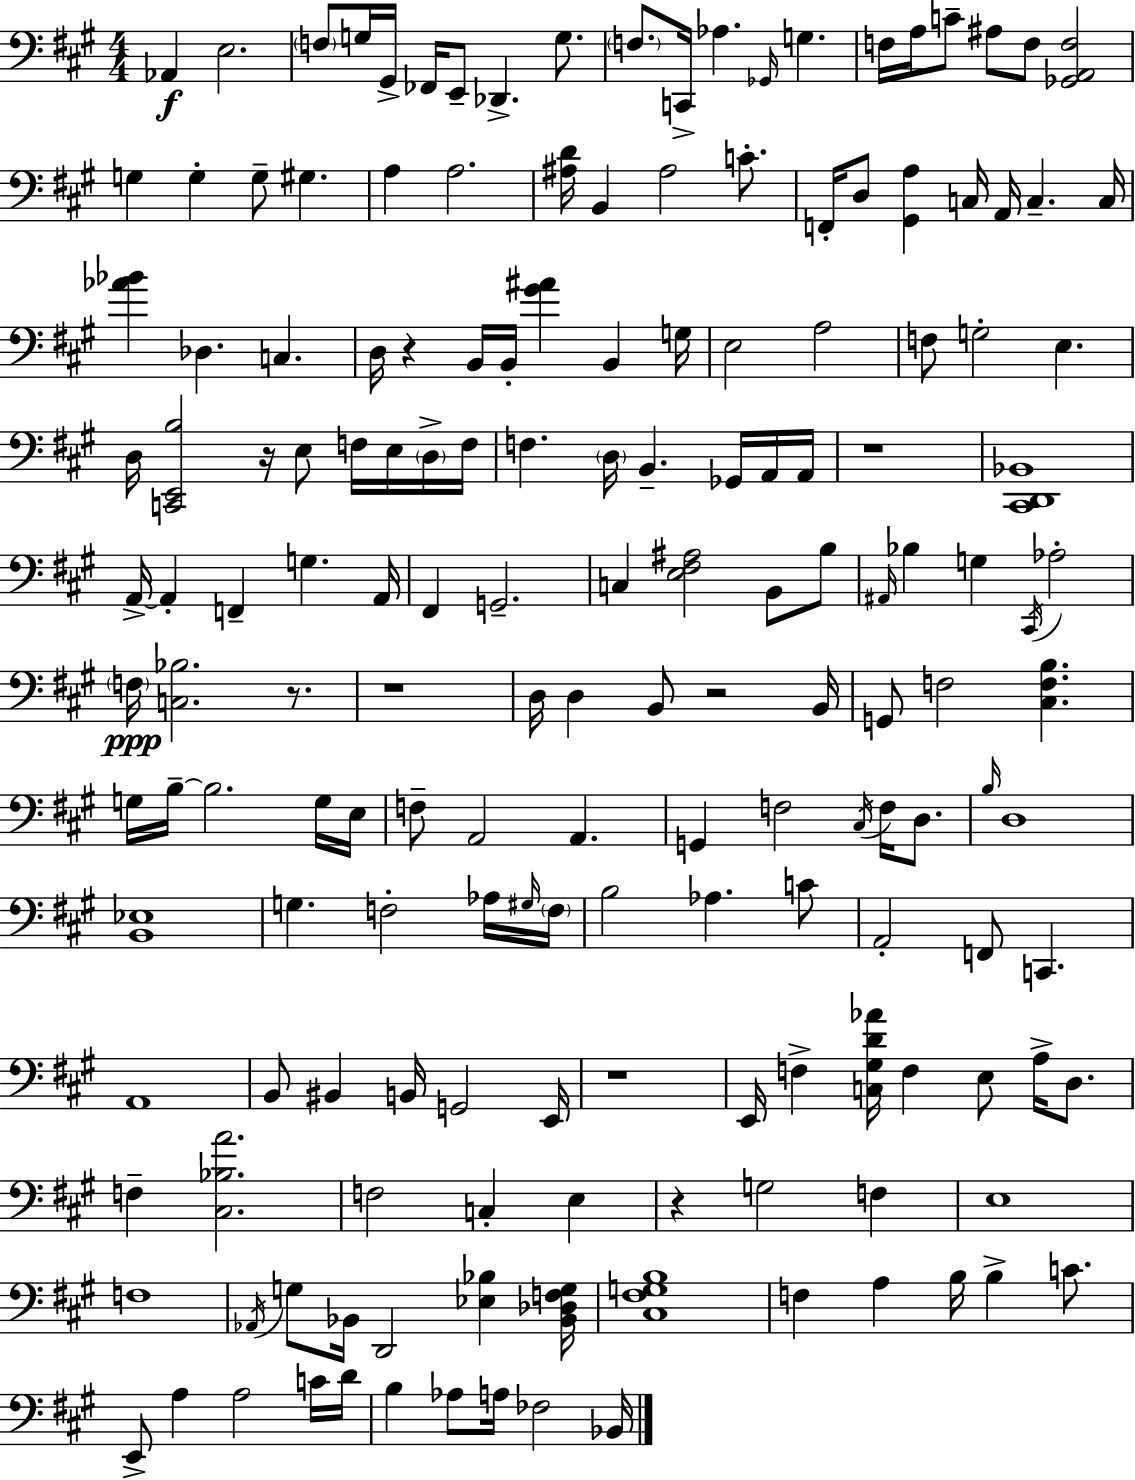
X:1
T:
M:4/4
L:1/8
K:A clef=bass
!f!_A,,2 E,6 | =F, =G,/2 !accent!^G,,/2 _F,,/2 !tenuto!E,, !accent!_D,,3 =G,3/2 | =F,3/2 !accent!=C,,/2 _A,3 {_G,,/2} =G,3 | =F,/2 A,/2 !tenuto!=C ^A, =F, [_G,,=A,,=F,]4 |
=G,2 .=G,2 !tenuto!=G, ^G,3 | A,2 A,6 | [^A,D]/2 B,,2 ^A,4 .=C3/2 | .=F,,/2 D, [G,,A,]2 =C,/2 A,,/2 !tenuto!=C,3 =C,/2 |
[_A_B]2 _D,3 =C,3 | D,/2 z2 B,,/2 .B,,/2 [G^A]2 B,,2 =G,/2 | E,4 A,4 | =F, .=G,4 E,3 |
D,/2 [=C,,E,,B,]4 z/2 E, =F,/2 E,/2 !accent!D,/2 =F,/2 | =F,3 D,/2 !tenuto!B,,3 _G,,/2 A,,/2 A,,/2 | z8 | [C,,D,,_B,,]8 |
!accent!A,,/2- .A,,2 !tenuto!=F,,2 =G,3 A,,/2 | F,,2 !tenuto!=G,,6 | =C,2 [E,F,^A,]4 B,, B, | {^A,,/2} _B,2 =G,2 {/C,,/2} ._A,4 |
!ppp!=F,/2 [=C,_B,]6 z3/2 | z8 | D,/2 D,2 B,, z4 B,,/2 | =G,, =F,4 [C,=F,B,]3 |
=G,/2 !tenuto!B,/2- B,6 =G,/2 E,/2 | !tenuto!=F, A,,4 A,,3 | =G,,2 =F,4 {/C,/2} =F,/2 D,3/2 | {B,/2} D,8 |
[B,,_E,]8 | =G,3 .=F,4 _A,/2 {^G,/2} =F,/2 | B,4 _A,3 =C | .A,,4 =F,, =C,,3 |
A,,8 | B,, ^B,,2 =B,,/2 =G,,4 E,,/2 | z8 | E,,/2 !accent!=F,2 [=C,G,D_A]/2 =F,2 E, !accent!=A,/2 D,3/2 |
!tenuto!=F,2 [C,_B,A]6 | =F,4 .=C,2 E,2 | z2 =G,4 =F,2 | E,8 |
=F,8 | {/_A,,/2} =G, _B,,/2 D,,4 [_E,_B,]2 [_B,,_D,=F,=G,]/2 | [C,F,=G,B,]8 | =F,2 A,2 B,/2 !accent!B,2 =C3/2 |
!accent!E,, A,2 A,4 =C/2 D/2 | B,2 _A, =A,/2 _F,4 _B,,/2 |]